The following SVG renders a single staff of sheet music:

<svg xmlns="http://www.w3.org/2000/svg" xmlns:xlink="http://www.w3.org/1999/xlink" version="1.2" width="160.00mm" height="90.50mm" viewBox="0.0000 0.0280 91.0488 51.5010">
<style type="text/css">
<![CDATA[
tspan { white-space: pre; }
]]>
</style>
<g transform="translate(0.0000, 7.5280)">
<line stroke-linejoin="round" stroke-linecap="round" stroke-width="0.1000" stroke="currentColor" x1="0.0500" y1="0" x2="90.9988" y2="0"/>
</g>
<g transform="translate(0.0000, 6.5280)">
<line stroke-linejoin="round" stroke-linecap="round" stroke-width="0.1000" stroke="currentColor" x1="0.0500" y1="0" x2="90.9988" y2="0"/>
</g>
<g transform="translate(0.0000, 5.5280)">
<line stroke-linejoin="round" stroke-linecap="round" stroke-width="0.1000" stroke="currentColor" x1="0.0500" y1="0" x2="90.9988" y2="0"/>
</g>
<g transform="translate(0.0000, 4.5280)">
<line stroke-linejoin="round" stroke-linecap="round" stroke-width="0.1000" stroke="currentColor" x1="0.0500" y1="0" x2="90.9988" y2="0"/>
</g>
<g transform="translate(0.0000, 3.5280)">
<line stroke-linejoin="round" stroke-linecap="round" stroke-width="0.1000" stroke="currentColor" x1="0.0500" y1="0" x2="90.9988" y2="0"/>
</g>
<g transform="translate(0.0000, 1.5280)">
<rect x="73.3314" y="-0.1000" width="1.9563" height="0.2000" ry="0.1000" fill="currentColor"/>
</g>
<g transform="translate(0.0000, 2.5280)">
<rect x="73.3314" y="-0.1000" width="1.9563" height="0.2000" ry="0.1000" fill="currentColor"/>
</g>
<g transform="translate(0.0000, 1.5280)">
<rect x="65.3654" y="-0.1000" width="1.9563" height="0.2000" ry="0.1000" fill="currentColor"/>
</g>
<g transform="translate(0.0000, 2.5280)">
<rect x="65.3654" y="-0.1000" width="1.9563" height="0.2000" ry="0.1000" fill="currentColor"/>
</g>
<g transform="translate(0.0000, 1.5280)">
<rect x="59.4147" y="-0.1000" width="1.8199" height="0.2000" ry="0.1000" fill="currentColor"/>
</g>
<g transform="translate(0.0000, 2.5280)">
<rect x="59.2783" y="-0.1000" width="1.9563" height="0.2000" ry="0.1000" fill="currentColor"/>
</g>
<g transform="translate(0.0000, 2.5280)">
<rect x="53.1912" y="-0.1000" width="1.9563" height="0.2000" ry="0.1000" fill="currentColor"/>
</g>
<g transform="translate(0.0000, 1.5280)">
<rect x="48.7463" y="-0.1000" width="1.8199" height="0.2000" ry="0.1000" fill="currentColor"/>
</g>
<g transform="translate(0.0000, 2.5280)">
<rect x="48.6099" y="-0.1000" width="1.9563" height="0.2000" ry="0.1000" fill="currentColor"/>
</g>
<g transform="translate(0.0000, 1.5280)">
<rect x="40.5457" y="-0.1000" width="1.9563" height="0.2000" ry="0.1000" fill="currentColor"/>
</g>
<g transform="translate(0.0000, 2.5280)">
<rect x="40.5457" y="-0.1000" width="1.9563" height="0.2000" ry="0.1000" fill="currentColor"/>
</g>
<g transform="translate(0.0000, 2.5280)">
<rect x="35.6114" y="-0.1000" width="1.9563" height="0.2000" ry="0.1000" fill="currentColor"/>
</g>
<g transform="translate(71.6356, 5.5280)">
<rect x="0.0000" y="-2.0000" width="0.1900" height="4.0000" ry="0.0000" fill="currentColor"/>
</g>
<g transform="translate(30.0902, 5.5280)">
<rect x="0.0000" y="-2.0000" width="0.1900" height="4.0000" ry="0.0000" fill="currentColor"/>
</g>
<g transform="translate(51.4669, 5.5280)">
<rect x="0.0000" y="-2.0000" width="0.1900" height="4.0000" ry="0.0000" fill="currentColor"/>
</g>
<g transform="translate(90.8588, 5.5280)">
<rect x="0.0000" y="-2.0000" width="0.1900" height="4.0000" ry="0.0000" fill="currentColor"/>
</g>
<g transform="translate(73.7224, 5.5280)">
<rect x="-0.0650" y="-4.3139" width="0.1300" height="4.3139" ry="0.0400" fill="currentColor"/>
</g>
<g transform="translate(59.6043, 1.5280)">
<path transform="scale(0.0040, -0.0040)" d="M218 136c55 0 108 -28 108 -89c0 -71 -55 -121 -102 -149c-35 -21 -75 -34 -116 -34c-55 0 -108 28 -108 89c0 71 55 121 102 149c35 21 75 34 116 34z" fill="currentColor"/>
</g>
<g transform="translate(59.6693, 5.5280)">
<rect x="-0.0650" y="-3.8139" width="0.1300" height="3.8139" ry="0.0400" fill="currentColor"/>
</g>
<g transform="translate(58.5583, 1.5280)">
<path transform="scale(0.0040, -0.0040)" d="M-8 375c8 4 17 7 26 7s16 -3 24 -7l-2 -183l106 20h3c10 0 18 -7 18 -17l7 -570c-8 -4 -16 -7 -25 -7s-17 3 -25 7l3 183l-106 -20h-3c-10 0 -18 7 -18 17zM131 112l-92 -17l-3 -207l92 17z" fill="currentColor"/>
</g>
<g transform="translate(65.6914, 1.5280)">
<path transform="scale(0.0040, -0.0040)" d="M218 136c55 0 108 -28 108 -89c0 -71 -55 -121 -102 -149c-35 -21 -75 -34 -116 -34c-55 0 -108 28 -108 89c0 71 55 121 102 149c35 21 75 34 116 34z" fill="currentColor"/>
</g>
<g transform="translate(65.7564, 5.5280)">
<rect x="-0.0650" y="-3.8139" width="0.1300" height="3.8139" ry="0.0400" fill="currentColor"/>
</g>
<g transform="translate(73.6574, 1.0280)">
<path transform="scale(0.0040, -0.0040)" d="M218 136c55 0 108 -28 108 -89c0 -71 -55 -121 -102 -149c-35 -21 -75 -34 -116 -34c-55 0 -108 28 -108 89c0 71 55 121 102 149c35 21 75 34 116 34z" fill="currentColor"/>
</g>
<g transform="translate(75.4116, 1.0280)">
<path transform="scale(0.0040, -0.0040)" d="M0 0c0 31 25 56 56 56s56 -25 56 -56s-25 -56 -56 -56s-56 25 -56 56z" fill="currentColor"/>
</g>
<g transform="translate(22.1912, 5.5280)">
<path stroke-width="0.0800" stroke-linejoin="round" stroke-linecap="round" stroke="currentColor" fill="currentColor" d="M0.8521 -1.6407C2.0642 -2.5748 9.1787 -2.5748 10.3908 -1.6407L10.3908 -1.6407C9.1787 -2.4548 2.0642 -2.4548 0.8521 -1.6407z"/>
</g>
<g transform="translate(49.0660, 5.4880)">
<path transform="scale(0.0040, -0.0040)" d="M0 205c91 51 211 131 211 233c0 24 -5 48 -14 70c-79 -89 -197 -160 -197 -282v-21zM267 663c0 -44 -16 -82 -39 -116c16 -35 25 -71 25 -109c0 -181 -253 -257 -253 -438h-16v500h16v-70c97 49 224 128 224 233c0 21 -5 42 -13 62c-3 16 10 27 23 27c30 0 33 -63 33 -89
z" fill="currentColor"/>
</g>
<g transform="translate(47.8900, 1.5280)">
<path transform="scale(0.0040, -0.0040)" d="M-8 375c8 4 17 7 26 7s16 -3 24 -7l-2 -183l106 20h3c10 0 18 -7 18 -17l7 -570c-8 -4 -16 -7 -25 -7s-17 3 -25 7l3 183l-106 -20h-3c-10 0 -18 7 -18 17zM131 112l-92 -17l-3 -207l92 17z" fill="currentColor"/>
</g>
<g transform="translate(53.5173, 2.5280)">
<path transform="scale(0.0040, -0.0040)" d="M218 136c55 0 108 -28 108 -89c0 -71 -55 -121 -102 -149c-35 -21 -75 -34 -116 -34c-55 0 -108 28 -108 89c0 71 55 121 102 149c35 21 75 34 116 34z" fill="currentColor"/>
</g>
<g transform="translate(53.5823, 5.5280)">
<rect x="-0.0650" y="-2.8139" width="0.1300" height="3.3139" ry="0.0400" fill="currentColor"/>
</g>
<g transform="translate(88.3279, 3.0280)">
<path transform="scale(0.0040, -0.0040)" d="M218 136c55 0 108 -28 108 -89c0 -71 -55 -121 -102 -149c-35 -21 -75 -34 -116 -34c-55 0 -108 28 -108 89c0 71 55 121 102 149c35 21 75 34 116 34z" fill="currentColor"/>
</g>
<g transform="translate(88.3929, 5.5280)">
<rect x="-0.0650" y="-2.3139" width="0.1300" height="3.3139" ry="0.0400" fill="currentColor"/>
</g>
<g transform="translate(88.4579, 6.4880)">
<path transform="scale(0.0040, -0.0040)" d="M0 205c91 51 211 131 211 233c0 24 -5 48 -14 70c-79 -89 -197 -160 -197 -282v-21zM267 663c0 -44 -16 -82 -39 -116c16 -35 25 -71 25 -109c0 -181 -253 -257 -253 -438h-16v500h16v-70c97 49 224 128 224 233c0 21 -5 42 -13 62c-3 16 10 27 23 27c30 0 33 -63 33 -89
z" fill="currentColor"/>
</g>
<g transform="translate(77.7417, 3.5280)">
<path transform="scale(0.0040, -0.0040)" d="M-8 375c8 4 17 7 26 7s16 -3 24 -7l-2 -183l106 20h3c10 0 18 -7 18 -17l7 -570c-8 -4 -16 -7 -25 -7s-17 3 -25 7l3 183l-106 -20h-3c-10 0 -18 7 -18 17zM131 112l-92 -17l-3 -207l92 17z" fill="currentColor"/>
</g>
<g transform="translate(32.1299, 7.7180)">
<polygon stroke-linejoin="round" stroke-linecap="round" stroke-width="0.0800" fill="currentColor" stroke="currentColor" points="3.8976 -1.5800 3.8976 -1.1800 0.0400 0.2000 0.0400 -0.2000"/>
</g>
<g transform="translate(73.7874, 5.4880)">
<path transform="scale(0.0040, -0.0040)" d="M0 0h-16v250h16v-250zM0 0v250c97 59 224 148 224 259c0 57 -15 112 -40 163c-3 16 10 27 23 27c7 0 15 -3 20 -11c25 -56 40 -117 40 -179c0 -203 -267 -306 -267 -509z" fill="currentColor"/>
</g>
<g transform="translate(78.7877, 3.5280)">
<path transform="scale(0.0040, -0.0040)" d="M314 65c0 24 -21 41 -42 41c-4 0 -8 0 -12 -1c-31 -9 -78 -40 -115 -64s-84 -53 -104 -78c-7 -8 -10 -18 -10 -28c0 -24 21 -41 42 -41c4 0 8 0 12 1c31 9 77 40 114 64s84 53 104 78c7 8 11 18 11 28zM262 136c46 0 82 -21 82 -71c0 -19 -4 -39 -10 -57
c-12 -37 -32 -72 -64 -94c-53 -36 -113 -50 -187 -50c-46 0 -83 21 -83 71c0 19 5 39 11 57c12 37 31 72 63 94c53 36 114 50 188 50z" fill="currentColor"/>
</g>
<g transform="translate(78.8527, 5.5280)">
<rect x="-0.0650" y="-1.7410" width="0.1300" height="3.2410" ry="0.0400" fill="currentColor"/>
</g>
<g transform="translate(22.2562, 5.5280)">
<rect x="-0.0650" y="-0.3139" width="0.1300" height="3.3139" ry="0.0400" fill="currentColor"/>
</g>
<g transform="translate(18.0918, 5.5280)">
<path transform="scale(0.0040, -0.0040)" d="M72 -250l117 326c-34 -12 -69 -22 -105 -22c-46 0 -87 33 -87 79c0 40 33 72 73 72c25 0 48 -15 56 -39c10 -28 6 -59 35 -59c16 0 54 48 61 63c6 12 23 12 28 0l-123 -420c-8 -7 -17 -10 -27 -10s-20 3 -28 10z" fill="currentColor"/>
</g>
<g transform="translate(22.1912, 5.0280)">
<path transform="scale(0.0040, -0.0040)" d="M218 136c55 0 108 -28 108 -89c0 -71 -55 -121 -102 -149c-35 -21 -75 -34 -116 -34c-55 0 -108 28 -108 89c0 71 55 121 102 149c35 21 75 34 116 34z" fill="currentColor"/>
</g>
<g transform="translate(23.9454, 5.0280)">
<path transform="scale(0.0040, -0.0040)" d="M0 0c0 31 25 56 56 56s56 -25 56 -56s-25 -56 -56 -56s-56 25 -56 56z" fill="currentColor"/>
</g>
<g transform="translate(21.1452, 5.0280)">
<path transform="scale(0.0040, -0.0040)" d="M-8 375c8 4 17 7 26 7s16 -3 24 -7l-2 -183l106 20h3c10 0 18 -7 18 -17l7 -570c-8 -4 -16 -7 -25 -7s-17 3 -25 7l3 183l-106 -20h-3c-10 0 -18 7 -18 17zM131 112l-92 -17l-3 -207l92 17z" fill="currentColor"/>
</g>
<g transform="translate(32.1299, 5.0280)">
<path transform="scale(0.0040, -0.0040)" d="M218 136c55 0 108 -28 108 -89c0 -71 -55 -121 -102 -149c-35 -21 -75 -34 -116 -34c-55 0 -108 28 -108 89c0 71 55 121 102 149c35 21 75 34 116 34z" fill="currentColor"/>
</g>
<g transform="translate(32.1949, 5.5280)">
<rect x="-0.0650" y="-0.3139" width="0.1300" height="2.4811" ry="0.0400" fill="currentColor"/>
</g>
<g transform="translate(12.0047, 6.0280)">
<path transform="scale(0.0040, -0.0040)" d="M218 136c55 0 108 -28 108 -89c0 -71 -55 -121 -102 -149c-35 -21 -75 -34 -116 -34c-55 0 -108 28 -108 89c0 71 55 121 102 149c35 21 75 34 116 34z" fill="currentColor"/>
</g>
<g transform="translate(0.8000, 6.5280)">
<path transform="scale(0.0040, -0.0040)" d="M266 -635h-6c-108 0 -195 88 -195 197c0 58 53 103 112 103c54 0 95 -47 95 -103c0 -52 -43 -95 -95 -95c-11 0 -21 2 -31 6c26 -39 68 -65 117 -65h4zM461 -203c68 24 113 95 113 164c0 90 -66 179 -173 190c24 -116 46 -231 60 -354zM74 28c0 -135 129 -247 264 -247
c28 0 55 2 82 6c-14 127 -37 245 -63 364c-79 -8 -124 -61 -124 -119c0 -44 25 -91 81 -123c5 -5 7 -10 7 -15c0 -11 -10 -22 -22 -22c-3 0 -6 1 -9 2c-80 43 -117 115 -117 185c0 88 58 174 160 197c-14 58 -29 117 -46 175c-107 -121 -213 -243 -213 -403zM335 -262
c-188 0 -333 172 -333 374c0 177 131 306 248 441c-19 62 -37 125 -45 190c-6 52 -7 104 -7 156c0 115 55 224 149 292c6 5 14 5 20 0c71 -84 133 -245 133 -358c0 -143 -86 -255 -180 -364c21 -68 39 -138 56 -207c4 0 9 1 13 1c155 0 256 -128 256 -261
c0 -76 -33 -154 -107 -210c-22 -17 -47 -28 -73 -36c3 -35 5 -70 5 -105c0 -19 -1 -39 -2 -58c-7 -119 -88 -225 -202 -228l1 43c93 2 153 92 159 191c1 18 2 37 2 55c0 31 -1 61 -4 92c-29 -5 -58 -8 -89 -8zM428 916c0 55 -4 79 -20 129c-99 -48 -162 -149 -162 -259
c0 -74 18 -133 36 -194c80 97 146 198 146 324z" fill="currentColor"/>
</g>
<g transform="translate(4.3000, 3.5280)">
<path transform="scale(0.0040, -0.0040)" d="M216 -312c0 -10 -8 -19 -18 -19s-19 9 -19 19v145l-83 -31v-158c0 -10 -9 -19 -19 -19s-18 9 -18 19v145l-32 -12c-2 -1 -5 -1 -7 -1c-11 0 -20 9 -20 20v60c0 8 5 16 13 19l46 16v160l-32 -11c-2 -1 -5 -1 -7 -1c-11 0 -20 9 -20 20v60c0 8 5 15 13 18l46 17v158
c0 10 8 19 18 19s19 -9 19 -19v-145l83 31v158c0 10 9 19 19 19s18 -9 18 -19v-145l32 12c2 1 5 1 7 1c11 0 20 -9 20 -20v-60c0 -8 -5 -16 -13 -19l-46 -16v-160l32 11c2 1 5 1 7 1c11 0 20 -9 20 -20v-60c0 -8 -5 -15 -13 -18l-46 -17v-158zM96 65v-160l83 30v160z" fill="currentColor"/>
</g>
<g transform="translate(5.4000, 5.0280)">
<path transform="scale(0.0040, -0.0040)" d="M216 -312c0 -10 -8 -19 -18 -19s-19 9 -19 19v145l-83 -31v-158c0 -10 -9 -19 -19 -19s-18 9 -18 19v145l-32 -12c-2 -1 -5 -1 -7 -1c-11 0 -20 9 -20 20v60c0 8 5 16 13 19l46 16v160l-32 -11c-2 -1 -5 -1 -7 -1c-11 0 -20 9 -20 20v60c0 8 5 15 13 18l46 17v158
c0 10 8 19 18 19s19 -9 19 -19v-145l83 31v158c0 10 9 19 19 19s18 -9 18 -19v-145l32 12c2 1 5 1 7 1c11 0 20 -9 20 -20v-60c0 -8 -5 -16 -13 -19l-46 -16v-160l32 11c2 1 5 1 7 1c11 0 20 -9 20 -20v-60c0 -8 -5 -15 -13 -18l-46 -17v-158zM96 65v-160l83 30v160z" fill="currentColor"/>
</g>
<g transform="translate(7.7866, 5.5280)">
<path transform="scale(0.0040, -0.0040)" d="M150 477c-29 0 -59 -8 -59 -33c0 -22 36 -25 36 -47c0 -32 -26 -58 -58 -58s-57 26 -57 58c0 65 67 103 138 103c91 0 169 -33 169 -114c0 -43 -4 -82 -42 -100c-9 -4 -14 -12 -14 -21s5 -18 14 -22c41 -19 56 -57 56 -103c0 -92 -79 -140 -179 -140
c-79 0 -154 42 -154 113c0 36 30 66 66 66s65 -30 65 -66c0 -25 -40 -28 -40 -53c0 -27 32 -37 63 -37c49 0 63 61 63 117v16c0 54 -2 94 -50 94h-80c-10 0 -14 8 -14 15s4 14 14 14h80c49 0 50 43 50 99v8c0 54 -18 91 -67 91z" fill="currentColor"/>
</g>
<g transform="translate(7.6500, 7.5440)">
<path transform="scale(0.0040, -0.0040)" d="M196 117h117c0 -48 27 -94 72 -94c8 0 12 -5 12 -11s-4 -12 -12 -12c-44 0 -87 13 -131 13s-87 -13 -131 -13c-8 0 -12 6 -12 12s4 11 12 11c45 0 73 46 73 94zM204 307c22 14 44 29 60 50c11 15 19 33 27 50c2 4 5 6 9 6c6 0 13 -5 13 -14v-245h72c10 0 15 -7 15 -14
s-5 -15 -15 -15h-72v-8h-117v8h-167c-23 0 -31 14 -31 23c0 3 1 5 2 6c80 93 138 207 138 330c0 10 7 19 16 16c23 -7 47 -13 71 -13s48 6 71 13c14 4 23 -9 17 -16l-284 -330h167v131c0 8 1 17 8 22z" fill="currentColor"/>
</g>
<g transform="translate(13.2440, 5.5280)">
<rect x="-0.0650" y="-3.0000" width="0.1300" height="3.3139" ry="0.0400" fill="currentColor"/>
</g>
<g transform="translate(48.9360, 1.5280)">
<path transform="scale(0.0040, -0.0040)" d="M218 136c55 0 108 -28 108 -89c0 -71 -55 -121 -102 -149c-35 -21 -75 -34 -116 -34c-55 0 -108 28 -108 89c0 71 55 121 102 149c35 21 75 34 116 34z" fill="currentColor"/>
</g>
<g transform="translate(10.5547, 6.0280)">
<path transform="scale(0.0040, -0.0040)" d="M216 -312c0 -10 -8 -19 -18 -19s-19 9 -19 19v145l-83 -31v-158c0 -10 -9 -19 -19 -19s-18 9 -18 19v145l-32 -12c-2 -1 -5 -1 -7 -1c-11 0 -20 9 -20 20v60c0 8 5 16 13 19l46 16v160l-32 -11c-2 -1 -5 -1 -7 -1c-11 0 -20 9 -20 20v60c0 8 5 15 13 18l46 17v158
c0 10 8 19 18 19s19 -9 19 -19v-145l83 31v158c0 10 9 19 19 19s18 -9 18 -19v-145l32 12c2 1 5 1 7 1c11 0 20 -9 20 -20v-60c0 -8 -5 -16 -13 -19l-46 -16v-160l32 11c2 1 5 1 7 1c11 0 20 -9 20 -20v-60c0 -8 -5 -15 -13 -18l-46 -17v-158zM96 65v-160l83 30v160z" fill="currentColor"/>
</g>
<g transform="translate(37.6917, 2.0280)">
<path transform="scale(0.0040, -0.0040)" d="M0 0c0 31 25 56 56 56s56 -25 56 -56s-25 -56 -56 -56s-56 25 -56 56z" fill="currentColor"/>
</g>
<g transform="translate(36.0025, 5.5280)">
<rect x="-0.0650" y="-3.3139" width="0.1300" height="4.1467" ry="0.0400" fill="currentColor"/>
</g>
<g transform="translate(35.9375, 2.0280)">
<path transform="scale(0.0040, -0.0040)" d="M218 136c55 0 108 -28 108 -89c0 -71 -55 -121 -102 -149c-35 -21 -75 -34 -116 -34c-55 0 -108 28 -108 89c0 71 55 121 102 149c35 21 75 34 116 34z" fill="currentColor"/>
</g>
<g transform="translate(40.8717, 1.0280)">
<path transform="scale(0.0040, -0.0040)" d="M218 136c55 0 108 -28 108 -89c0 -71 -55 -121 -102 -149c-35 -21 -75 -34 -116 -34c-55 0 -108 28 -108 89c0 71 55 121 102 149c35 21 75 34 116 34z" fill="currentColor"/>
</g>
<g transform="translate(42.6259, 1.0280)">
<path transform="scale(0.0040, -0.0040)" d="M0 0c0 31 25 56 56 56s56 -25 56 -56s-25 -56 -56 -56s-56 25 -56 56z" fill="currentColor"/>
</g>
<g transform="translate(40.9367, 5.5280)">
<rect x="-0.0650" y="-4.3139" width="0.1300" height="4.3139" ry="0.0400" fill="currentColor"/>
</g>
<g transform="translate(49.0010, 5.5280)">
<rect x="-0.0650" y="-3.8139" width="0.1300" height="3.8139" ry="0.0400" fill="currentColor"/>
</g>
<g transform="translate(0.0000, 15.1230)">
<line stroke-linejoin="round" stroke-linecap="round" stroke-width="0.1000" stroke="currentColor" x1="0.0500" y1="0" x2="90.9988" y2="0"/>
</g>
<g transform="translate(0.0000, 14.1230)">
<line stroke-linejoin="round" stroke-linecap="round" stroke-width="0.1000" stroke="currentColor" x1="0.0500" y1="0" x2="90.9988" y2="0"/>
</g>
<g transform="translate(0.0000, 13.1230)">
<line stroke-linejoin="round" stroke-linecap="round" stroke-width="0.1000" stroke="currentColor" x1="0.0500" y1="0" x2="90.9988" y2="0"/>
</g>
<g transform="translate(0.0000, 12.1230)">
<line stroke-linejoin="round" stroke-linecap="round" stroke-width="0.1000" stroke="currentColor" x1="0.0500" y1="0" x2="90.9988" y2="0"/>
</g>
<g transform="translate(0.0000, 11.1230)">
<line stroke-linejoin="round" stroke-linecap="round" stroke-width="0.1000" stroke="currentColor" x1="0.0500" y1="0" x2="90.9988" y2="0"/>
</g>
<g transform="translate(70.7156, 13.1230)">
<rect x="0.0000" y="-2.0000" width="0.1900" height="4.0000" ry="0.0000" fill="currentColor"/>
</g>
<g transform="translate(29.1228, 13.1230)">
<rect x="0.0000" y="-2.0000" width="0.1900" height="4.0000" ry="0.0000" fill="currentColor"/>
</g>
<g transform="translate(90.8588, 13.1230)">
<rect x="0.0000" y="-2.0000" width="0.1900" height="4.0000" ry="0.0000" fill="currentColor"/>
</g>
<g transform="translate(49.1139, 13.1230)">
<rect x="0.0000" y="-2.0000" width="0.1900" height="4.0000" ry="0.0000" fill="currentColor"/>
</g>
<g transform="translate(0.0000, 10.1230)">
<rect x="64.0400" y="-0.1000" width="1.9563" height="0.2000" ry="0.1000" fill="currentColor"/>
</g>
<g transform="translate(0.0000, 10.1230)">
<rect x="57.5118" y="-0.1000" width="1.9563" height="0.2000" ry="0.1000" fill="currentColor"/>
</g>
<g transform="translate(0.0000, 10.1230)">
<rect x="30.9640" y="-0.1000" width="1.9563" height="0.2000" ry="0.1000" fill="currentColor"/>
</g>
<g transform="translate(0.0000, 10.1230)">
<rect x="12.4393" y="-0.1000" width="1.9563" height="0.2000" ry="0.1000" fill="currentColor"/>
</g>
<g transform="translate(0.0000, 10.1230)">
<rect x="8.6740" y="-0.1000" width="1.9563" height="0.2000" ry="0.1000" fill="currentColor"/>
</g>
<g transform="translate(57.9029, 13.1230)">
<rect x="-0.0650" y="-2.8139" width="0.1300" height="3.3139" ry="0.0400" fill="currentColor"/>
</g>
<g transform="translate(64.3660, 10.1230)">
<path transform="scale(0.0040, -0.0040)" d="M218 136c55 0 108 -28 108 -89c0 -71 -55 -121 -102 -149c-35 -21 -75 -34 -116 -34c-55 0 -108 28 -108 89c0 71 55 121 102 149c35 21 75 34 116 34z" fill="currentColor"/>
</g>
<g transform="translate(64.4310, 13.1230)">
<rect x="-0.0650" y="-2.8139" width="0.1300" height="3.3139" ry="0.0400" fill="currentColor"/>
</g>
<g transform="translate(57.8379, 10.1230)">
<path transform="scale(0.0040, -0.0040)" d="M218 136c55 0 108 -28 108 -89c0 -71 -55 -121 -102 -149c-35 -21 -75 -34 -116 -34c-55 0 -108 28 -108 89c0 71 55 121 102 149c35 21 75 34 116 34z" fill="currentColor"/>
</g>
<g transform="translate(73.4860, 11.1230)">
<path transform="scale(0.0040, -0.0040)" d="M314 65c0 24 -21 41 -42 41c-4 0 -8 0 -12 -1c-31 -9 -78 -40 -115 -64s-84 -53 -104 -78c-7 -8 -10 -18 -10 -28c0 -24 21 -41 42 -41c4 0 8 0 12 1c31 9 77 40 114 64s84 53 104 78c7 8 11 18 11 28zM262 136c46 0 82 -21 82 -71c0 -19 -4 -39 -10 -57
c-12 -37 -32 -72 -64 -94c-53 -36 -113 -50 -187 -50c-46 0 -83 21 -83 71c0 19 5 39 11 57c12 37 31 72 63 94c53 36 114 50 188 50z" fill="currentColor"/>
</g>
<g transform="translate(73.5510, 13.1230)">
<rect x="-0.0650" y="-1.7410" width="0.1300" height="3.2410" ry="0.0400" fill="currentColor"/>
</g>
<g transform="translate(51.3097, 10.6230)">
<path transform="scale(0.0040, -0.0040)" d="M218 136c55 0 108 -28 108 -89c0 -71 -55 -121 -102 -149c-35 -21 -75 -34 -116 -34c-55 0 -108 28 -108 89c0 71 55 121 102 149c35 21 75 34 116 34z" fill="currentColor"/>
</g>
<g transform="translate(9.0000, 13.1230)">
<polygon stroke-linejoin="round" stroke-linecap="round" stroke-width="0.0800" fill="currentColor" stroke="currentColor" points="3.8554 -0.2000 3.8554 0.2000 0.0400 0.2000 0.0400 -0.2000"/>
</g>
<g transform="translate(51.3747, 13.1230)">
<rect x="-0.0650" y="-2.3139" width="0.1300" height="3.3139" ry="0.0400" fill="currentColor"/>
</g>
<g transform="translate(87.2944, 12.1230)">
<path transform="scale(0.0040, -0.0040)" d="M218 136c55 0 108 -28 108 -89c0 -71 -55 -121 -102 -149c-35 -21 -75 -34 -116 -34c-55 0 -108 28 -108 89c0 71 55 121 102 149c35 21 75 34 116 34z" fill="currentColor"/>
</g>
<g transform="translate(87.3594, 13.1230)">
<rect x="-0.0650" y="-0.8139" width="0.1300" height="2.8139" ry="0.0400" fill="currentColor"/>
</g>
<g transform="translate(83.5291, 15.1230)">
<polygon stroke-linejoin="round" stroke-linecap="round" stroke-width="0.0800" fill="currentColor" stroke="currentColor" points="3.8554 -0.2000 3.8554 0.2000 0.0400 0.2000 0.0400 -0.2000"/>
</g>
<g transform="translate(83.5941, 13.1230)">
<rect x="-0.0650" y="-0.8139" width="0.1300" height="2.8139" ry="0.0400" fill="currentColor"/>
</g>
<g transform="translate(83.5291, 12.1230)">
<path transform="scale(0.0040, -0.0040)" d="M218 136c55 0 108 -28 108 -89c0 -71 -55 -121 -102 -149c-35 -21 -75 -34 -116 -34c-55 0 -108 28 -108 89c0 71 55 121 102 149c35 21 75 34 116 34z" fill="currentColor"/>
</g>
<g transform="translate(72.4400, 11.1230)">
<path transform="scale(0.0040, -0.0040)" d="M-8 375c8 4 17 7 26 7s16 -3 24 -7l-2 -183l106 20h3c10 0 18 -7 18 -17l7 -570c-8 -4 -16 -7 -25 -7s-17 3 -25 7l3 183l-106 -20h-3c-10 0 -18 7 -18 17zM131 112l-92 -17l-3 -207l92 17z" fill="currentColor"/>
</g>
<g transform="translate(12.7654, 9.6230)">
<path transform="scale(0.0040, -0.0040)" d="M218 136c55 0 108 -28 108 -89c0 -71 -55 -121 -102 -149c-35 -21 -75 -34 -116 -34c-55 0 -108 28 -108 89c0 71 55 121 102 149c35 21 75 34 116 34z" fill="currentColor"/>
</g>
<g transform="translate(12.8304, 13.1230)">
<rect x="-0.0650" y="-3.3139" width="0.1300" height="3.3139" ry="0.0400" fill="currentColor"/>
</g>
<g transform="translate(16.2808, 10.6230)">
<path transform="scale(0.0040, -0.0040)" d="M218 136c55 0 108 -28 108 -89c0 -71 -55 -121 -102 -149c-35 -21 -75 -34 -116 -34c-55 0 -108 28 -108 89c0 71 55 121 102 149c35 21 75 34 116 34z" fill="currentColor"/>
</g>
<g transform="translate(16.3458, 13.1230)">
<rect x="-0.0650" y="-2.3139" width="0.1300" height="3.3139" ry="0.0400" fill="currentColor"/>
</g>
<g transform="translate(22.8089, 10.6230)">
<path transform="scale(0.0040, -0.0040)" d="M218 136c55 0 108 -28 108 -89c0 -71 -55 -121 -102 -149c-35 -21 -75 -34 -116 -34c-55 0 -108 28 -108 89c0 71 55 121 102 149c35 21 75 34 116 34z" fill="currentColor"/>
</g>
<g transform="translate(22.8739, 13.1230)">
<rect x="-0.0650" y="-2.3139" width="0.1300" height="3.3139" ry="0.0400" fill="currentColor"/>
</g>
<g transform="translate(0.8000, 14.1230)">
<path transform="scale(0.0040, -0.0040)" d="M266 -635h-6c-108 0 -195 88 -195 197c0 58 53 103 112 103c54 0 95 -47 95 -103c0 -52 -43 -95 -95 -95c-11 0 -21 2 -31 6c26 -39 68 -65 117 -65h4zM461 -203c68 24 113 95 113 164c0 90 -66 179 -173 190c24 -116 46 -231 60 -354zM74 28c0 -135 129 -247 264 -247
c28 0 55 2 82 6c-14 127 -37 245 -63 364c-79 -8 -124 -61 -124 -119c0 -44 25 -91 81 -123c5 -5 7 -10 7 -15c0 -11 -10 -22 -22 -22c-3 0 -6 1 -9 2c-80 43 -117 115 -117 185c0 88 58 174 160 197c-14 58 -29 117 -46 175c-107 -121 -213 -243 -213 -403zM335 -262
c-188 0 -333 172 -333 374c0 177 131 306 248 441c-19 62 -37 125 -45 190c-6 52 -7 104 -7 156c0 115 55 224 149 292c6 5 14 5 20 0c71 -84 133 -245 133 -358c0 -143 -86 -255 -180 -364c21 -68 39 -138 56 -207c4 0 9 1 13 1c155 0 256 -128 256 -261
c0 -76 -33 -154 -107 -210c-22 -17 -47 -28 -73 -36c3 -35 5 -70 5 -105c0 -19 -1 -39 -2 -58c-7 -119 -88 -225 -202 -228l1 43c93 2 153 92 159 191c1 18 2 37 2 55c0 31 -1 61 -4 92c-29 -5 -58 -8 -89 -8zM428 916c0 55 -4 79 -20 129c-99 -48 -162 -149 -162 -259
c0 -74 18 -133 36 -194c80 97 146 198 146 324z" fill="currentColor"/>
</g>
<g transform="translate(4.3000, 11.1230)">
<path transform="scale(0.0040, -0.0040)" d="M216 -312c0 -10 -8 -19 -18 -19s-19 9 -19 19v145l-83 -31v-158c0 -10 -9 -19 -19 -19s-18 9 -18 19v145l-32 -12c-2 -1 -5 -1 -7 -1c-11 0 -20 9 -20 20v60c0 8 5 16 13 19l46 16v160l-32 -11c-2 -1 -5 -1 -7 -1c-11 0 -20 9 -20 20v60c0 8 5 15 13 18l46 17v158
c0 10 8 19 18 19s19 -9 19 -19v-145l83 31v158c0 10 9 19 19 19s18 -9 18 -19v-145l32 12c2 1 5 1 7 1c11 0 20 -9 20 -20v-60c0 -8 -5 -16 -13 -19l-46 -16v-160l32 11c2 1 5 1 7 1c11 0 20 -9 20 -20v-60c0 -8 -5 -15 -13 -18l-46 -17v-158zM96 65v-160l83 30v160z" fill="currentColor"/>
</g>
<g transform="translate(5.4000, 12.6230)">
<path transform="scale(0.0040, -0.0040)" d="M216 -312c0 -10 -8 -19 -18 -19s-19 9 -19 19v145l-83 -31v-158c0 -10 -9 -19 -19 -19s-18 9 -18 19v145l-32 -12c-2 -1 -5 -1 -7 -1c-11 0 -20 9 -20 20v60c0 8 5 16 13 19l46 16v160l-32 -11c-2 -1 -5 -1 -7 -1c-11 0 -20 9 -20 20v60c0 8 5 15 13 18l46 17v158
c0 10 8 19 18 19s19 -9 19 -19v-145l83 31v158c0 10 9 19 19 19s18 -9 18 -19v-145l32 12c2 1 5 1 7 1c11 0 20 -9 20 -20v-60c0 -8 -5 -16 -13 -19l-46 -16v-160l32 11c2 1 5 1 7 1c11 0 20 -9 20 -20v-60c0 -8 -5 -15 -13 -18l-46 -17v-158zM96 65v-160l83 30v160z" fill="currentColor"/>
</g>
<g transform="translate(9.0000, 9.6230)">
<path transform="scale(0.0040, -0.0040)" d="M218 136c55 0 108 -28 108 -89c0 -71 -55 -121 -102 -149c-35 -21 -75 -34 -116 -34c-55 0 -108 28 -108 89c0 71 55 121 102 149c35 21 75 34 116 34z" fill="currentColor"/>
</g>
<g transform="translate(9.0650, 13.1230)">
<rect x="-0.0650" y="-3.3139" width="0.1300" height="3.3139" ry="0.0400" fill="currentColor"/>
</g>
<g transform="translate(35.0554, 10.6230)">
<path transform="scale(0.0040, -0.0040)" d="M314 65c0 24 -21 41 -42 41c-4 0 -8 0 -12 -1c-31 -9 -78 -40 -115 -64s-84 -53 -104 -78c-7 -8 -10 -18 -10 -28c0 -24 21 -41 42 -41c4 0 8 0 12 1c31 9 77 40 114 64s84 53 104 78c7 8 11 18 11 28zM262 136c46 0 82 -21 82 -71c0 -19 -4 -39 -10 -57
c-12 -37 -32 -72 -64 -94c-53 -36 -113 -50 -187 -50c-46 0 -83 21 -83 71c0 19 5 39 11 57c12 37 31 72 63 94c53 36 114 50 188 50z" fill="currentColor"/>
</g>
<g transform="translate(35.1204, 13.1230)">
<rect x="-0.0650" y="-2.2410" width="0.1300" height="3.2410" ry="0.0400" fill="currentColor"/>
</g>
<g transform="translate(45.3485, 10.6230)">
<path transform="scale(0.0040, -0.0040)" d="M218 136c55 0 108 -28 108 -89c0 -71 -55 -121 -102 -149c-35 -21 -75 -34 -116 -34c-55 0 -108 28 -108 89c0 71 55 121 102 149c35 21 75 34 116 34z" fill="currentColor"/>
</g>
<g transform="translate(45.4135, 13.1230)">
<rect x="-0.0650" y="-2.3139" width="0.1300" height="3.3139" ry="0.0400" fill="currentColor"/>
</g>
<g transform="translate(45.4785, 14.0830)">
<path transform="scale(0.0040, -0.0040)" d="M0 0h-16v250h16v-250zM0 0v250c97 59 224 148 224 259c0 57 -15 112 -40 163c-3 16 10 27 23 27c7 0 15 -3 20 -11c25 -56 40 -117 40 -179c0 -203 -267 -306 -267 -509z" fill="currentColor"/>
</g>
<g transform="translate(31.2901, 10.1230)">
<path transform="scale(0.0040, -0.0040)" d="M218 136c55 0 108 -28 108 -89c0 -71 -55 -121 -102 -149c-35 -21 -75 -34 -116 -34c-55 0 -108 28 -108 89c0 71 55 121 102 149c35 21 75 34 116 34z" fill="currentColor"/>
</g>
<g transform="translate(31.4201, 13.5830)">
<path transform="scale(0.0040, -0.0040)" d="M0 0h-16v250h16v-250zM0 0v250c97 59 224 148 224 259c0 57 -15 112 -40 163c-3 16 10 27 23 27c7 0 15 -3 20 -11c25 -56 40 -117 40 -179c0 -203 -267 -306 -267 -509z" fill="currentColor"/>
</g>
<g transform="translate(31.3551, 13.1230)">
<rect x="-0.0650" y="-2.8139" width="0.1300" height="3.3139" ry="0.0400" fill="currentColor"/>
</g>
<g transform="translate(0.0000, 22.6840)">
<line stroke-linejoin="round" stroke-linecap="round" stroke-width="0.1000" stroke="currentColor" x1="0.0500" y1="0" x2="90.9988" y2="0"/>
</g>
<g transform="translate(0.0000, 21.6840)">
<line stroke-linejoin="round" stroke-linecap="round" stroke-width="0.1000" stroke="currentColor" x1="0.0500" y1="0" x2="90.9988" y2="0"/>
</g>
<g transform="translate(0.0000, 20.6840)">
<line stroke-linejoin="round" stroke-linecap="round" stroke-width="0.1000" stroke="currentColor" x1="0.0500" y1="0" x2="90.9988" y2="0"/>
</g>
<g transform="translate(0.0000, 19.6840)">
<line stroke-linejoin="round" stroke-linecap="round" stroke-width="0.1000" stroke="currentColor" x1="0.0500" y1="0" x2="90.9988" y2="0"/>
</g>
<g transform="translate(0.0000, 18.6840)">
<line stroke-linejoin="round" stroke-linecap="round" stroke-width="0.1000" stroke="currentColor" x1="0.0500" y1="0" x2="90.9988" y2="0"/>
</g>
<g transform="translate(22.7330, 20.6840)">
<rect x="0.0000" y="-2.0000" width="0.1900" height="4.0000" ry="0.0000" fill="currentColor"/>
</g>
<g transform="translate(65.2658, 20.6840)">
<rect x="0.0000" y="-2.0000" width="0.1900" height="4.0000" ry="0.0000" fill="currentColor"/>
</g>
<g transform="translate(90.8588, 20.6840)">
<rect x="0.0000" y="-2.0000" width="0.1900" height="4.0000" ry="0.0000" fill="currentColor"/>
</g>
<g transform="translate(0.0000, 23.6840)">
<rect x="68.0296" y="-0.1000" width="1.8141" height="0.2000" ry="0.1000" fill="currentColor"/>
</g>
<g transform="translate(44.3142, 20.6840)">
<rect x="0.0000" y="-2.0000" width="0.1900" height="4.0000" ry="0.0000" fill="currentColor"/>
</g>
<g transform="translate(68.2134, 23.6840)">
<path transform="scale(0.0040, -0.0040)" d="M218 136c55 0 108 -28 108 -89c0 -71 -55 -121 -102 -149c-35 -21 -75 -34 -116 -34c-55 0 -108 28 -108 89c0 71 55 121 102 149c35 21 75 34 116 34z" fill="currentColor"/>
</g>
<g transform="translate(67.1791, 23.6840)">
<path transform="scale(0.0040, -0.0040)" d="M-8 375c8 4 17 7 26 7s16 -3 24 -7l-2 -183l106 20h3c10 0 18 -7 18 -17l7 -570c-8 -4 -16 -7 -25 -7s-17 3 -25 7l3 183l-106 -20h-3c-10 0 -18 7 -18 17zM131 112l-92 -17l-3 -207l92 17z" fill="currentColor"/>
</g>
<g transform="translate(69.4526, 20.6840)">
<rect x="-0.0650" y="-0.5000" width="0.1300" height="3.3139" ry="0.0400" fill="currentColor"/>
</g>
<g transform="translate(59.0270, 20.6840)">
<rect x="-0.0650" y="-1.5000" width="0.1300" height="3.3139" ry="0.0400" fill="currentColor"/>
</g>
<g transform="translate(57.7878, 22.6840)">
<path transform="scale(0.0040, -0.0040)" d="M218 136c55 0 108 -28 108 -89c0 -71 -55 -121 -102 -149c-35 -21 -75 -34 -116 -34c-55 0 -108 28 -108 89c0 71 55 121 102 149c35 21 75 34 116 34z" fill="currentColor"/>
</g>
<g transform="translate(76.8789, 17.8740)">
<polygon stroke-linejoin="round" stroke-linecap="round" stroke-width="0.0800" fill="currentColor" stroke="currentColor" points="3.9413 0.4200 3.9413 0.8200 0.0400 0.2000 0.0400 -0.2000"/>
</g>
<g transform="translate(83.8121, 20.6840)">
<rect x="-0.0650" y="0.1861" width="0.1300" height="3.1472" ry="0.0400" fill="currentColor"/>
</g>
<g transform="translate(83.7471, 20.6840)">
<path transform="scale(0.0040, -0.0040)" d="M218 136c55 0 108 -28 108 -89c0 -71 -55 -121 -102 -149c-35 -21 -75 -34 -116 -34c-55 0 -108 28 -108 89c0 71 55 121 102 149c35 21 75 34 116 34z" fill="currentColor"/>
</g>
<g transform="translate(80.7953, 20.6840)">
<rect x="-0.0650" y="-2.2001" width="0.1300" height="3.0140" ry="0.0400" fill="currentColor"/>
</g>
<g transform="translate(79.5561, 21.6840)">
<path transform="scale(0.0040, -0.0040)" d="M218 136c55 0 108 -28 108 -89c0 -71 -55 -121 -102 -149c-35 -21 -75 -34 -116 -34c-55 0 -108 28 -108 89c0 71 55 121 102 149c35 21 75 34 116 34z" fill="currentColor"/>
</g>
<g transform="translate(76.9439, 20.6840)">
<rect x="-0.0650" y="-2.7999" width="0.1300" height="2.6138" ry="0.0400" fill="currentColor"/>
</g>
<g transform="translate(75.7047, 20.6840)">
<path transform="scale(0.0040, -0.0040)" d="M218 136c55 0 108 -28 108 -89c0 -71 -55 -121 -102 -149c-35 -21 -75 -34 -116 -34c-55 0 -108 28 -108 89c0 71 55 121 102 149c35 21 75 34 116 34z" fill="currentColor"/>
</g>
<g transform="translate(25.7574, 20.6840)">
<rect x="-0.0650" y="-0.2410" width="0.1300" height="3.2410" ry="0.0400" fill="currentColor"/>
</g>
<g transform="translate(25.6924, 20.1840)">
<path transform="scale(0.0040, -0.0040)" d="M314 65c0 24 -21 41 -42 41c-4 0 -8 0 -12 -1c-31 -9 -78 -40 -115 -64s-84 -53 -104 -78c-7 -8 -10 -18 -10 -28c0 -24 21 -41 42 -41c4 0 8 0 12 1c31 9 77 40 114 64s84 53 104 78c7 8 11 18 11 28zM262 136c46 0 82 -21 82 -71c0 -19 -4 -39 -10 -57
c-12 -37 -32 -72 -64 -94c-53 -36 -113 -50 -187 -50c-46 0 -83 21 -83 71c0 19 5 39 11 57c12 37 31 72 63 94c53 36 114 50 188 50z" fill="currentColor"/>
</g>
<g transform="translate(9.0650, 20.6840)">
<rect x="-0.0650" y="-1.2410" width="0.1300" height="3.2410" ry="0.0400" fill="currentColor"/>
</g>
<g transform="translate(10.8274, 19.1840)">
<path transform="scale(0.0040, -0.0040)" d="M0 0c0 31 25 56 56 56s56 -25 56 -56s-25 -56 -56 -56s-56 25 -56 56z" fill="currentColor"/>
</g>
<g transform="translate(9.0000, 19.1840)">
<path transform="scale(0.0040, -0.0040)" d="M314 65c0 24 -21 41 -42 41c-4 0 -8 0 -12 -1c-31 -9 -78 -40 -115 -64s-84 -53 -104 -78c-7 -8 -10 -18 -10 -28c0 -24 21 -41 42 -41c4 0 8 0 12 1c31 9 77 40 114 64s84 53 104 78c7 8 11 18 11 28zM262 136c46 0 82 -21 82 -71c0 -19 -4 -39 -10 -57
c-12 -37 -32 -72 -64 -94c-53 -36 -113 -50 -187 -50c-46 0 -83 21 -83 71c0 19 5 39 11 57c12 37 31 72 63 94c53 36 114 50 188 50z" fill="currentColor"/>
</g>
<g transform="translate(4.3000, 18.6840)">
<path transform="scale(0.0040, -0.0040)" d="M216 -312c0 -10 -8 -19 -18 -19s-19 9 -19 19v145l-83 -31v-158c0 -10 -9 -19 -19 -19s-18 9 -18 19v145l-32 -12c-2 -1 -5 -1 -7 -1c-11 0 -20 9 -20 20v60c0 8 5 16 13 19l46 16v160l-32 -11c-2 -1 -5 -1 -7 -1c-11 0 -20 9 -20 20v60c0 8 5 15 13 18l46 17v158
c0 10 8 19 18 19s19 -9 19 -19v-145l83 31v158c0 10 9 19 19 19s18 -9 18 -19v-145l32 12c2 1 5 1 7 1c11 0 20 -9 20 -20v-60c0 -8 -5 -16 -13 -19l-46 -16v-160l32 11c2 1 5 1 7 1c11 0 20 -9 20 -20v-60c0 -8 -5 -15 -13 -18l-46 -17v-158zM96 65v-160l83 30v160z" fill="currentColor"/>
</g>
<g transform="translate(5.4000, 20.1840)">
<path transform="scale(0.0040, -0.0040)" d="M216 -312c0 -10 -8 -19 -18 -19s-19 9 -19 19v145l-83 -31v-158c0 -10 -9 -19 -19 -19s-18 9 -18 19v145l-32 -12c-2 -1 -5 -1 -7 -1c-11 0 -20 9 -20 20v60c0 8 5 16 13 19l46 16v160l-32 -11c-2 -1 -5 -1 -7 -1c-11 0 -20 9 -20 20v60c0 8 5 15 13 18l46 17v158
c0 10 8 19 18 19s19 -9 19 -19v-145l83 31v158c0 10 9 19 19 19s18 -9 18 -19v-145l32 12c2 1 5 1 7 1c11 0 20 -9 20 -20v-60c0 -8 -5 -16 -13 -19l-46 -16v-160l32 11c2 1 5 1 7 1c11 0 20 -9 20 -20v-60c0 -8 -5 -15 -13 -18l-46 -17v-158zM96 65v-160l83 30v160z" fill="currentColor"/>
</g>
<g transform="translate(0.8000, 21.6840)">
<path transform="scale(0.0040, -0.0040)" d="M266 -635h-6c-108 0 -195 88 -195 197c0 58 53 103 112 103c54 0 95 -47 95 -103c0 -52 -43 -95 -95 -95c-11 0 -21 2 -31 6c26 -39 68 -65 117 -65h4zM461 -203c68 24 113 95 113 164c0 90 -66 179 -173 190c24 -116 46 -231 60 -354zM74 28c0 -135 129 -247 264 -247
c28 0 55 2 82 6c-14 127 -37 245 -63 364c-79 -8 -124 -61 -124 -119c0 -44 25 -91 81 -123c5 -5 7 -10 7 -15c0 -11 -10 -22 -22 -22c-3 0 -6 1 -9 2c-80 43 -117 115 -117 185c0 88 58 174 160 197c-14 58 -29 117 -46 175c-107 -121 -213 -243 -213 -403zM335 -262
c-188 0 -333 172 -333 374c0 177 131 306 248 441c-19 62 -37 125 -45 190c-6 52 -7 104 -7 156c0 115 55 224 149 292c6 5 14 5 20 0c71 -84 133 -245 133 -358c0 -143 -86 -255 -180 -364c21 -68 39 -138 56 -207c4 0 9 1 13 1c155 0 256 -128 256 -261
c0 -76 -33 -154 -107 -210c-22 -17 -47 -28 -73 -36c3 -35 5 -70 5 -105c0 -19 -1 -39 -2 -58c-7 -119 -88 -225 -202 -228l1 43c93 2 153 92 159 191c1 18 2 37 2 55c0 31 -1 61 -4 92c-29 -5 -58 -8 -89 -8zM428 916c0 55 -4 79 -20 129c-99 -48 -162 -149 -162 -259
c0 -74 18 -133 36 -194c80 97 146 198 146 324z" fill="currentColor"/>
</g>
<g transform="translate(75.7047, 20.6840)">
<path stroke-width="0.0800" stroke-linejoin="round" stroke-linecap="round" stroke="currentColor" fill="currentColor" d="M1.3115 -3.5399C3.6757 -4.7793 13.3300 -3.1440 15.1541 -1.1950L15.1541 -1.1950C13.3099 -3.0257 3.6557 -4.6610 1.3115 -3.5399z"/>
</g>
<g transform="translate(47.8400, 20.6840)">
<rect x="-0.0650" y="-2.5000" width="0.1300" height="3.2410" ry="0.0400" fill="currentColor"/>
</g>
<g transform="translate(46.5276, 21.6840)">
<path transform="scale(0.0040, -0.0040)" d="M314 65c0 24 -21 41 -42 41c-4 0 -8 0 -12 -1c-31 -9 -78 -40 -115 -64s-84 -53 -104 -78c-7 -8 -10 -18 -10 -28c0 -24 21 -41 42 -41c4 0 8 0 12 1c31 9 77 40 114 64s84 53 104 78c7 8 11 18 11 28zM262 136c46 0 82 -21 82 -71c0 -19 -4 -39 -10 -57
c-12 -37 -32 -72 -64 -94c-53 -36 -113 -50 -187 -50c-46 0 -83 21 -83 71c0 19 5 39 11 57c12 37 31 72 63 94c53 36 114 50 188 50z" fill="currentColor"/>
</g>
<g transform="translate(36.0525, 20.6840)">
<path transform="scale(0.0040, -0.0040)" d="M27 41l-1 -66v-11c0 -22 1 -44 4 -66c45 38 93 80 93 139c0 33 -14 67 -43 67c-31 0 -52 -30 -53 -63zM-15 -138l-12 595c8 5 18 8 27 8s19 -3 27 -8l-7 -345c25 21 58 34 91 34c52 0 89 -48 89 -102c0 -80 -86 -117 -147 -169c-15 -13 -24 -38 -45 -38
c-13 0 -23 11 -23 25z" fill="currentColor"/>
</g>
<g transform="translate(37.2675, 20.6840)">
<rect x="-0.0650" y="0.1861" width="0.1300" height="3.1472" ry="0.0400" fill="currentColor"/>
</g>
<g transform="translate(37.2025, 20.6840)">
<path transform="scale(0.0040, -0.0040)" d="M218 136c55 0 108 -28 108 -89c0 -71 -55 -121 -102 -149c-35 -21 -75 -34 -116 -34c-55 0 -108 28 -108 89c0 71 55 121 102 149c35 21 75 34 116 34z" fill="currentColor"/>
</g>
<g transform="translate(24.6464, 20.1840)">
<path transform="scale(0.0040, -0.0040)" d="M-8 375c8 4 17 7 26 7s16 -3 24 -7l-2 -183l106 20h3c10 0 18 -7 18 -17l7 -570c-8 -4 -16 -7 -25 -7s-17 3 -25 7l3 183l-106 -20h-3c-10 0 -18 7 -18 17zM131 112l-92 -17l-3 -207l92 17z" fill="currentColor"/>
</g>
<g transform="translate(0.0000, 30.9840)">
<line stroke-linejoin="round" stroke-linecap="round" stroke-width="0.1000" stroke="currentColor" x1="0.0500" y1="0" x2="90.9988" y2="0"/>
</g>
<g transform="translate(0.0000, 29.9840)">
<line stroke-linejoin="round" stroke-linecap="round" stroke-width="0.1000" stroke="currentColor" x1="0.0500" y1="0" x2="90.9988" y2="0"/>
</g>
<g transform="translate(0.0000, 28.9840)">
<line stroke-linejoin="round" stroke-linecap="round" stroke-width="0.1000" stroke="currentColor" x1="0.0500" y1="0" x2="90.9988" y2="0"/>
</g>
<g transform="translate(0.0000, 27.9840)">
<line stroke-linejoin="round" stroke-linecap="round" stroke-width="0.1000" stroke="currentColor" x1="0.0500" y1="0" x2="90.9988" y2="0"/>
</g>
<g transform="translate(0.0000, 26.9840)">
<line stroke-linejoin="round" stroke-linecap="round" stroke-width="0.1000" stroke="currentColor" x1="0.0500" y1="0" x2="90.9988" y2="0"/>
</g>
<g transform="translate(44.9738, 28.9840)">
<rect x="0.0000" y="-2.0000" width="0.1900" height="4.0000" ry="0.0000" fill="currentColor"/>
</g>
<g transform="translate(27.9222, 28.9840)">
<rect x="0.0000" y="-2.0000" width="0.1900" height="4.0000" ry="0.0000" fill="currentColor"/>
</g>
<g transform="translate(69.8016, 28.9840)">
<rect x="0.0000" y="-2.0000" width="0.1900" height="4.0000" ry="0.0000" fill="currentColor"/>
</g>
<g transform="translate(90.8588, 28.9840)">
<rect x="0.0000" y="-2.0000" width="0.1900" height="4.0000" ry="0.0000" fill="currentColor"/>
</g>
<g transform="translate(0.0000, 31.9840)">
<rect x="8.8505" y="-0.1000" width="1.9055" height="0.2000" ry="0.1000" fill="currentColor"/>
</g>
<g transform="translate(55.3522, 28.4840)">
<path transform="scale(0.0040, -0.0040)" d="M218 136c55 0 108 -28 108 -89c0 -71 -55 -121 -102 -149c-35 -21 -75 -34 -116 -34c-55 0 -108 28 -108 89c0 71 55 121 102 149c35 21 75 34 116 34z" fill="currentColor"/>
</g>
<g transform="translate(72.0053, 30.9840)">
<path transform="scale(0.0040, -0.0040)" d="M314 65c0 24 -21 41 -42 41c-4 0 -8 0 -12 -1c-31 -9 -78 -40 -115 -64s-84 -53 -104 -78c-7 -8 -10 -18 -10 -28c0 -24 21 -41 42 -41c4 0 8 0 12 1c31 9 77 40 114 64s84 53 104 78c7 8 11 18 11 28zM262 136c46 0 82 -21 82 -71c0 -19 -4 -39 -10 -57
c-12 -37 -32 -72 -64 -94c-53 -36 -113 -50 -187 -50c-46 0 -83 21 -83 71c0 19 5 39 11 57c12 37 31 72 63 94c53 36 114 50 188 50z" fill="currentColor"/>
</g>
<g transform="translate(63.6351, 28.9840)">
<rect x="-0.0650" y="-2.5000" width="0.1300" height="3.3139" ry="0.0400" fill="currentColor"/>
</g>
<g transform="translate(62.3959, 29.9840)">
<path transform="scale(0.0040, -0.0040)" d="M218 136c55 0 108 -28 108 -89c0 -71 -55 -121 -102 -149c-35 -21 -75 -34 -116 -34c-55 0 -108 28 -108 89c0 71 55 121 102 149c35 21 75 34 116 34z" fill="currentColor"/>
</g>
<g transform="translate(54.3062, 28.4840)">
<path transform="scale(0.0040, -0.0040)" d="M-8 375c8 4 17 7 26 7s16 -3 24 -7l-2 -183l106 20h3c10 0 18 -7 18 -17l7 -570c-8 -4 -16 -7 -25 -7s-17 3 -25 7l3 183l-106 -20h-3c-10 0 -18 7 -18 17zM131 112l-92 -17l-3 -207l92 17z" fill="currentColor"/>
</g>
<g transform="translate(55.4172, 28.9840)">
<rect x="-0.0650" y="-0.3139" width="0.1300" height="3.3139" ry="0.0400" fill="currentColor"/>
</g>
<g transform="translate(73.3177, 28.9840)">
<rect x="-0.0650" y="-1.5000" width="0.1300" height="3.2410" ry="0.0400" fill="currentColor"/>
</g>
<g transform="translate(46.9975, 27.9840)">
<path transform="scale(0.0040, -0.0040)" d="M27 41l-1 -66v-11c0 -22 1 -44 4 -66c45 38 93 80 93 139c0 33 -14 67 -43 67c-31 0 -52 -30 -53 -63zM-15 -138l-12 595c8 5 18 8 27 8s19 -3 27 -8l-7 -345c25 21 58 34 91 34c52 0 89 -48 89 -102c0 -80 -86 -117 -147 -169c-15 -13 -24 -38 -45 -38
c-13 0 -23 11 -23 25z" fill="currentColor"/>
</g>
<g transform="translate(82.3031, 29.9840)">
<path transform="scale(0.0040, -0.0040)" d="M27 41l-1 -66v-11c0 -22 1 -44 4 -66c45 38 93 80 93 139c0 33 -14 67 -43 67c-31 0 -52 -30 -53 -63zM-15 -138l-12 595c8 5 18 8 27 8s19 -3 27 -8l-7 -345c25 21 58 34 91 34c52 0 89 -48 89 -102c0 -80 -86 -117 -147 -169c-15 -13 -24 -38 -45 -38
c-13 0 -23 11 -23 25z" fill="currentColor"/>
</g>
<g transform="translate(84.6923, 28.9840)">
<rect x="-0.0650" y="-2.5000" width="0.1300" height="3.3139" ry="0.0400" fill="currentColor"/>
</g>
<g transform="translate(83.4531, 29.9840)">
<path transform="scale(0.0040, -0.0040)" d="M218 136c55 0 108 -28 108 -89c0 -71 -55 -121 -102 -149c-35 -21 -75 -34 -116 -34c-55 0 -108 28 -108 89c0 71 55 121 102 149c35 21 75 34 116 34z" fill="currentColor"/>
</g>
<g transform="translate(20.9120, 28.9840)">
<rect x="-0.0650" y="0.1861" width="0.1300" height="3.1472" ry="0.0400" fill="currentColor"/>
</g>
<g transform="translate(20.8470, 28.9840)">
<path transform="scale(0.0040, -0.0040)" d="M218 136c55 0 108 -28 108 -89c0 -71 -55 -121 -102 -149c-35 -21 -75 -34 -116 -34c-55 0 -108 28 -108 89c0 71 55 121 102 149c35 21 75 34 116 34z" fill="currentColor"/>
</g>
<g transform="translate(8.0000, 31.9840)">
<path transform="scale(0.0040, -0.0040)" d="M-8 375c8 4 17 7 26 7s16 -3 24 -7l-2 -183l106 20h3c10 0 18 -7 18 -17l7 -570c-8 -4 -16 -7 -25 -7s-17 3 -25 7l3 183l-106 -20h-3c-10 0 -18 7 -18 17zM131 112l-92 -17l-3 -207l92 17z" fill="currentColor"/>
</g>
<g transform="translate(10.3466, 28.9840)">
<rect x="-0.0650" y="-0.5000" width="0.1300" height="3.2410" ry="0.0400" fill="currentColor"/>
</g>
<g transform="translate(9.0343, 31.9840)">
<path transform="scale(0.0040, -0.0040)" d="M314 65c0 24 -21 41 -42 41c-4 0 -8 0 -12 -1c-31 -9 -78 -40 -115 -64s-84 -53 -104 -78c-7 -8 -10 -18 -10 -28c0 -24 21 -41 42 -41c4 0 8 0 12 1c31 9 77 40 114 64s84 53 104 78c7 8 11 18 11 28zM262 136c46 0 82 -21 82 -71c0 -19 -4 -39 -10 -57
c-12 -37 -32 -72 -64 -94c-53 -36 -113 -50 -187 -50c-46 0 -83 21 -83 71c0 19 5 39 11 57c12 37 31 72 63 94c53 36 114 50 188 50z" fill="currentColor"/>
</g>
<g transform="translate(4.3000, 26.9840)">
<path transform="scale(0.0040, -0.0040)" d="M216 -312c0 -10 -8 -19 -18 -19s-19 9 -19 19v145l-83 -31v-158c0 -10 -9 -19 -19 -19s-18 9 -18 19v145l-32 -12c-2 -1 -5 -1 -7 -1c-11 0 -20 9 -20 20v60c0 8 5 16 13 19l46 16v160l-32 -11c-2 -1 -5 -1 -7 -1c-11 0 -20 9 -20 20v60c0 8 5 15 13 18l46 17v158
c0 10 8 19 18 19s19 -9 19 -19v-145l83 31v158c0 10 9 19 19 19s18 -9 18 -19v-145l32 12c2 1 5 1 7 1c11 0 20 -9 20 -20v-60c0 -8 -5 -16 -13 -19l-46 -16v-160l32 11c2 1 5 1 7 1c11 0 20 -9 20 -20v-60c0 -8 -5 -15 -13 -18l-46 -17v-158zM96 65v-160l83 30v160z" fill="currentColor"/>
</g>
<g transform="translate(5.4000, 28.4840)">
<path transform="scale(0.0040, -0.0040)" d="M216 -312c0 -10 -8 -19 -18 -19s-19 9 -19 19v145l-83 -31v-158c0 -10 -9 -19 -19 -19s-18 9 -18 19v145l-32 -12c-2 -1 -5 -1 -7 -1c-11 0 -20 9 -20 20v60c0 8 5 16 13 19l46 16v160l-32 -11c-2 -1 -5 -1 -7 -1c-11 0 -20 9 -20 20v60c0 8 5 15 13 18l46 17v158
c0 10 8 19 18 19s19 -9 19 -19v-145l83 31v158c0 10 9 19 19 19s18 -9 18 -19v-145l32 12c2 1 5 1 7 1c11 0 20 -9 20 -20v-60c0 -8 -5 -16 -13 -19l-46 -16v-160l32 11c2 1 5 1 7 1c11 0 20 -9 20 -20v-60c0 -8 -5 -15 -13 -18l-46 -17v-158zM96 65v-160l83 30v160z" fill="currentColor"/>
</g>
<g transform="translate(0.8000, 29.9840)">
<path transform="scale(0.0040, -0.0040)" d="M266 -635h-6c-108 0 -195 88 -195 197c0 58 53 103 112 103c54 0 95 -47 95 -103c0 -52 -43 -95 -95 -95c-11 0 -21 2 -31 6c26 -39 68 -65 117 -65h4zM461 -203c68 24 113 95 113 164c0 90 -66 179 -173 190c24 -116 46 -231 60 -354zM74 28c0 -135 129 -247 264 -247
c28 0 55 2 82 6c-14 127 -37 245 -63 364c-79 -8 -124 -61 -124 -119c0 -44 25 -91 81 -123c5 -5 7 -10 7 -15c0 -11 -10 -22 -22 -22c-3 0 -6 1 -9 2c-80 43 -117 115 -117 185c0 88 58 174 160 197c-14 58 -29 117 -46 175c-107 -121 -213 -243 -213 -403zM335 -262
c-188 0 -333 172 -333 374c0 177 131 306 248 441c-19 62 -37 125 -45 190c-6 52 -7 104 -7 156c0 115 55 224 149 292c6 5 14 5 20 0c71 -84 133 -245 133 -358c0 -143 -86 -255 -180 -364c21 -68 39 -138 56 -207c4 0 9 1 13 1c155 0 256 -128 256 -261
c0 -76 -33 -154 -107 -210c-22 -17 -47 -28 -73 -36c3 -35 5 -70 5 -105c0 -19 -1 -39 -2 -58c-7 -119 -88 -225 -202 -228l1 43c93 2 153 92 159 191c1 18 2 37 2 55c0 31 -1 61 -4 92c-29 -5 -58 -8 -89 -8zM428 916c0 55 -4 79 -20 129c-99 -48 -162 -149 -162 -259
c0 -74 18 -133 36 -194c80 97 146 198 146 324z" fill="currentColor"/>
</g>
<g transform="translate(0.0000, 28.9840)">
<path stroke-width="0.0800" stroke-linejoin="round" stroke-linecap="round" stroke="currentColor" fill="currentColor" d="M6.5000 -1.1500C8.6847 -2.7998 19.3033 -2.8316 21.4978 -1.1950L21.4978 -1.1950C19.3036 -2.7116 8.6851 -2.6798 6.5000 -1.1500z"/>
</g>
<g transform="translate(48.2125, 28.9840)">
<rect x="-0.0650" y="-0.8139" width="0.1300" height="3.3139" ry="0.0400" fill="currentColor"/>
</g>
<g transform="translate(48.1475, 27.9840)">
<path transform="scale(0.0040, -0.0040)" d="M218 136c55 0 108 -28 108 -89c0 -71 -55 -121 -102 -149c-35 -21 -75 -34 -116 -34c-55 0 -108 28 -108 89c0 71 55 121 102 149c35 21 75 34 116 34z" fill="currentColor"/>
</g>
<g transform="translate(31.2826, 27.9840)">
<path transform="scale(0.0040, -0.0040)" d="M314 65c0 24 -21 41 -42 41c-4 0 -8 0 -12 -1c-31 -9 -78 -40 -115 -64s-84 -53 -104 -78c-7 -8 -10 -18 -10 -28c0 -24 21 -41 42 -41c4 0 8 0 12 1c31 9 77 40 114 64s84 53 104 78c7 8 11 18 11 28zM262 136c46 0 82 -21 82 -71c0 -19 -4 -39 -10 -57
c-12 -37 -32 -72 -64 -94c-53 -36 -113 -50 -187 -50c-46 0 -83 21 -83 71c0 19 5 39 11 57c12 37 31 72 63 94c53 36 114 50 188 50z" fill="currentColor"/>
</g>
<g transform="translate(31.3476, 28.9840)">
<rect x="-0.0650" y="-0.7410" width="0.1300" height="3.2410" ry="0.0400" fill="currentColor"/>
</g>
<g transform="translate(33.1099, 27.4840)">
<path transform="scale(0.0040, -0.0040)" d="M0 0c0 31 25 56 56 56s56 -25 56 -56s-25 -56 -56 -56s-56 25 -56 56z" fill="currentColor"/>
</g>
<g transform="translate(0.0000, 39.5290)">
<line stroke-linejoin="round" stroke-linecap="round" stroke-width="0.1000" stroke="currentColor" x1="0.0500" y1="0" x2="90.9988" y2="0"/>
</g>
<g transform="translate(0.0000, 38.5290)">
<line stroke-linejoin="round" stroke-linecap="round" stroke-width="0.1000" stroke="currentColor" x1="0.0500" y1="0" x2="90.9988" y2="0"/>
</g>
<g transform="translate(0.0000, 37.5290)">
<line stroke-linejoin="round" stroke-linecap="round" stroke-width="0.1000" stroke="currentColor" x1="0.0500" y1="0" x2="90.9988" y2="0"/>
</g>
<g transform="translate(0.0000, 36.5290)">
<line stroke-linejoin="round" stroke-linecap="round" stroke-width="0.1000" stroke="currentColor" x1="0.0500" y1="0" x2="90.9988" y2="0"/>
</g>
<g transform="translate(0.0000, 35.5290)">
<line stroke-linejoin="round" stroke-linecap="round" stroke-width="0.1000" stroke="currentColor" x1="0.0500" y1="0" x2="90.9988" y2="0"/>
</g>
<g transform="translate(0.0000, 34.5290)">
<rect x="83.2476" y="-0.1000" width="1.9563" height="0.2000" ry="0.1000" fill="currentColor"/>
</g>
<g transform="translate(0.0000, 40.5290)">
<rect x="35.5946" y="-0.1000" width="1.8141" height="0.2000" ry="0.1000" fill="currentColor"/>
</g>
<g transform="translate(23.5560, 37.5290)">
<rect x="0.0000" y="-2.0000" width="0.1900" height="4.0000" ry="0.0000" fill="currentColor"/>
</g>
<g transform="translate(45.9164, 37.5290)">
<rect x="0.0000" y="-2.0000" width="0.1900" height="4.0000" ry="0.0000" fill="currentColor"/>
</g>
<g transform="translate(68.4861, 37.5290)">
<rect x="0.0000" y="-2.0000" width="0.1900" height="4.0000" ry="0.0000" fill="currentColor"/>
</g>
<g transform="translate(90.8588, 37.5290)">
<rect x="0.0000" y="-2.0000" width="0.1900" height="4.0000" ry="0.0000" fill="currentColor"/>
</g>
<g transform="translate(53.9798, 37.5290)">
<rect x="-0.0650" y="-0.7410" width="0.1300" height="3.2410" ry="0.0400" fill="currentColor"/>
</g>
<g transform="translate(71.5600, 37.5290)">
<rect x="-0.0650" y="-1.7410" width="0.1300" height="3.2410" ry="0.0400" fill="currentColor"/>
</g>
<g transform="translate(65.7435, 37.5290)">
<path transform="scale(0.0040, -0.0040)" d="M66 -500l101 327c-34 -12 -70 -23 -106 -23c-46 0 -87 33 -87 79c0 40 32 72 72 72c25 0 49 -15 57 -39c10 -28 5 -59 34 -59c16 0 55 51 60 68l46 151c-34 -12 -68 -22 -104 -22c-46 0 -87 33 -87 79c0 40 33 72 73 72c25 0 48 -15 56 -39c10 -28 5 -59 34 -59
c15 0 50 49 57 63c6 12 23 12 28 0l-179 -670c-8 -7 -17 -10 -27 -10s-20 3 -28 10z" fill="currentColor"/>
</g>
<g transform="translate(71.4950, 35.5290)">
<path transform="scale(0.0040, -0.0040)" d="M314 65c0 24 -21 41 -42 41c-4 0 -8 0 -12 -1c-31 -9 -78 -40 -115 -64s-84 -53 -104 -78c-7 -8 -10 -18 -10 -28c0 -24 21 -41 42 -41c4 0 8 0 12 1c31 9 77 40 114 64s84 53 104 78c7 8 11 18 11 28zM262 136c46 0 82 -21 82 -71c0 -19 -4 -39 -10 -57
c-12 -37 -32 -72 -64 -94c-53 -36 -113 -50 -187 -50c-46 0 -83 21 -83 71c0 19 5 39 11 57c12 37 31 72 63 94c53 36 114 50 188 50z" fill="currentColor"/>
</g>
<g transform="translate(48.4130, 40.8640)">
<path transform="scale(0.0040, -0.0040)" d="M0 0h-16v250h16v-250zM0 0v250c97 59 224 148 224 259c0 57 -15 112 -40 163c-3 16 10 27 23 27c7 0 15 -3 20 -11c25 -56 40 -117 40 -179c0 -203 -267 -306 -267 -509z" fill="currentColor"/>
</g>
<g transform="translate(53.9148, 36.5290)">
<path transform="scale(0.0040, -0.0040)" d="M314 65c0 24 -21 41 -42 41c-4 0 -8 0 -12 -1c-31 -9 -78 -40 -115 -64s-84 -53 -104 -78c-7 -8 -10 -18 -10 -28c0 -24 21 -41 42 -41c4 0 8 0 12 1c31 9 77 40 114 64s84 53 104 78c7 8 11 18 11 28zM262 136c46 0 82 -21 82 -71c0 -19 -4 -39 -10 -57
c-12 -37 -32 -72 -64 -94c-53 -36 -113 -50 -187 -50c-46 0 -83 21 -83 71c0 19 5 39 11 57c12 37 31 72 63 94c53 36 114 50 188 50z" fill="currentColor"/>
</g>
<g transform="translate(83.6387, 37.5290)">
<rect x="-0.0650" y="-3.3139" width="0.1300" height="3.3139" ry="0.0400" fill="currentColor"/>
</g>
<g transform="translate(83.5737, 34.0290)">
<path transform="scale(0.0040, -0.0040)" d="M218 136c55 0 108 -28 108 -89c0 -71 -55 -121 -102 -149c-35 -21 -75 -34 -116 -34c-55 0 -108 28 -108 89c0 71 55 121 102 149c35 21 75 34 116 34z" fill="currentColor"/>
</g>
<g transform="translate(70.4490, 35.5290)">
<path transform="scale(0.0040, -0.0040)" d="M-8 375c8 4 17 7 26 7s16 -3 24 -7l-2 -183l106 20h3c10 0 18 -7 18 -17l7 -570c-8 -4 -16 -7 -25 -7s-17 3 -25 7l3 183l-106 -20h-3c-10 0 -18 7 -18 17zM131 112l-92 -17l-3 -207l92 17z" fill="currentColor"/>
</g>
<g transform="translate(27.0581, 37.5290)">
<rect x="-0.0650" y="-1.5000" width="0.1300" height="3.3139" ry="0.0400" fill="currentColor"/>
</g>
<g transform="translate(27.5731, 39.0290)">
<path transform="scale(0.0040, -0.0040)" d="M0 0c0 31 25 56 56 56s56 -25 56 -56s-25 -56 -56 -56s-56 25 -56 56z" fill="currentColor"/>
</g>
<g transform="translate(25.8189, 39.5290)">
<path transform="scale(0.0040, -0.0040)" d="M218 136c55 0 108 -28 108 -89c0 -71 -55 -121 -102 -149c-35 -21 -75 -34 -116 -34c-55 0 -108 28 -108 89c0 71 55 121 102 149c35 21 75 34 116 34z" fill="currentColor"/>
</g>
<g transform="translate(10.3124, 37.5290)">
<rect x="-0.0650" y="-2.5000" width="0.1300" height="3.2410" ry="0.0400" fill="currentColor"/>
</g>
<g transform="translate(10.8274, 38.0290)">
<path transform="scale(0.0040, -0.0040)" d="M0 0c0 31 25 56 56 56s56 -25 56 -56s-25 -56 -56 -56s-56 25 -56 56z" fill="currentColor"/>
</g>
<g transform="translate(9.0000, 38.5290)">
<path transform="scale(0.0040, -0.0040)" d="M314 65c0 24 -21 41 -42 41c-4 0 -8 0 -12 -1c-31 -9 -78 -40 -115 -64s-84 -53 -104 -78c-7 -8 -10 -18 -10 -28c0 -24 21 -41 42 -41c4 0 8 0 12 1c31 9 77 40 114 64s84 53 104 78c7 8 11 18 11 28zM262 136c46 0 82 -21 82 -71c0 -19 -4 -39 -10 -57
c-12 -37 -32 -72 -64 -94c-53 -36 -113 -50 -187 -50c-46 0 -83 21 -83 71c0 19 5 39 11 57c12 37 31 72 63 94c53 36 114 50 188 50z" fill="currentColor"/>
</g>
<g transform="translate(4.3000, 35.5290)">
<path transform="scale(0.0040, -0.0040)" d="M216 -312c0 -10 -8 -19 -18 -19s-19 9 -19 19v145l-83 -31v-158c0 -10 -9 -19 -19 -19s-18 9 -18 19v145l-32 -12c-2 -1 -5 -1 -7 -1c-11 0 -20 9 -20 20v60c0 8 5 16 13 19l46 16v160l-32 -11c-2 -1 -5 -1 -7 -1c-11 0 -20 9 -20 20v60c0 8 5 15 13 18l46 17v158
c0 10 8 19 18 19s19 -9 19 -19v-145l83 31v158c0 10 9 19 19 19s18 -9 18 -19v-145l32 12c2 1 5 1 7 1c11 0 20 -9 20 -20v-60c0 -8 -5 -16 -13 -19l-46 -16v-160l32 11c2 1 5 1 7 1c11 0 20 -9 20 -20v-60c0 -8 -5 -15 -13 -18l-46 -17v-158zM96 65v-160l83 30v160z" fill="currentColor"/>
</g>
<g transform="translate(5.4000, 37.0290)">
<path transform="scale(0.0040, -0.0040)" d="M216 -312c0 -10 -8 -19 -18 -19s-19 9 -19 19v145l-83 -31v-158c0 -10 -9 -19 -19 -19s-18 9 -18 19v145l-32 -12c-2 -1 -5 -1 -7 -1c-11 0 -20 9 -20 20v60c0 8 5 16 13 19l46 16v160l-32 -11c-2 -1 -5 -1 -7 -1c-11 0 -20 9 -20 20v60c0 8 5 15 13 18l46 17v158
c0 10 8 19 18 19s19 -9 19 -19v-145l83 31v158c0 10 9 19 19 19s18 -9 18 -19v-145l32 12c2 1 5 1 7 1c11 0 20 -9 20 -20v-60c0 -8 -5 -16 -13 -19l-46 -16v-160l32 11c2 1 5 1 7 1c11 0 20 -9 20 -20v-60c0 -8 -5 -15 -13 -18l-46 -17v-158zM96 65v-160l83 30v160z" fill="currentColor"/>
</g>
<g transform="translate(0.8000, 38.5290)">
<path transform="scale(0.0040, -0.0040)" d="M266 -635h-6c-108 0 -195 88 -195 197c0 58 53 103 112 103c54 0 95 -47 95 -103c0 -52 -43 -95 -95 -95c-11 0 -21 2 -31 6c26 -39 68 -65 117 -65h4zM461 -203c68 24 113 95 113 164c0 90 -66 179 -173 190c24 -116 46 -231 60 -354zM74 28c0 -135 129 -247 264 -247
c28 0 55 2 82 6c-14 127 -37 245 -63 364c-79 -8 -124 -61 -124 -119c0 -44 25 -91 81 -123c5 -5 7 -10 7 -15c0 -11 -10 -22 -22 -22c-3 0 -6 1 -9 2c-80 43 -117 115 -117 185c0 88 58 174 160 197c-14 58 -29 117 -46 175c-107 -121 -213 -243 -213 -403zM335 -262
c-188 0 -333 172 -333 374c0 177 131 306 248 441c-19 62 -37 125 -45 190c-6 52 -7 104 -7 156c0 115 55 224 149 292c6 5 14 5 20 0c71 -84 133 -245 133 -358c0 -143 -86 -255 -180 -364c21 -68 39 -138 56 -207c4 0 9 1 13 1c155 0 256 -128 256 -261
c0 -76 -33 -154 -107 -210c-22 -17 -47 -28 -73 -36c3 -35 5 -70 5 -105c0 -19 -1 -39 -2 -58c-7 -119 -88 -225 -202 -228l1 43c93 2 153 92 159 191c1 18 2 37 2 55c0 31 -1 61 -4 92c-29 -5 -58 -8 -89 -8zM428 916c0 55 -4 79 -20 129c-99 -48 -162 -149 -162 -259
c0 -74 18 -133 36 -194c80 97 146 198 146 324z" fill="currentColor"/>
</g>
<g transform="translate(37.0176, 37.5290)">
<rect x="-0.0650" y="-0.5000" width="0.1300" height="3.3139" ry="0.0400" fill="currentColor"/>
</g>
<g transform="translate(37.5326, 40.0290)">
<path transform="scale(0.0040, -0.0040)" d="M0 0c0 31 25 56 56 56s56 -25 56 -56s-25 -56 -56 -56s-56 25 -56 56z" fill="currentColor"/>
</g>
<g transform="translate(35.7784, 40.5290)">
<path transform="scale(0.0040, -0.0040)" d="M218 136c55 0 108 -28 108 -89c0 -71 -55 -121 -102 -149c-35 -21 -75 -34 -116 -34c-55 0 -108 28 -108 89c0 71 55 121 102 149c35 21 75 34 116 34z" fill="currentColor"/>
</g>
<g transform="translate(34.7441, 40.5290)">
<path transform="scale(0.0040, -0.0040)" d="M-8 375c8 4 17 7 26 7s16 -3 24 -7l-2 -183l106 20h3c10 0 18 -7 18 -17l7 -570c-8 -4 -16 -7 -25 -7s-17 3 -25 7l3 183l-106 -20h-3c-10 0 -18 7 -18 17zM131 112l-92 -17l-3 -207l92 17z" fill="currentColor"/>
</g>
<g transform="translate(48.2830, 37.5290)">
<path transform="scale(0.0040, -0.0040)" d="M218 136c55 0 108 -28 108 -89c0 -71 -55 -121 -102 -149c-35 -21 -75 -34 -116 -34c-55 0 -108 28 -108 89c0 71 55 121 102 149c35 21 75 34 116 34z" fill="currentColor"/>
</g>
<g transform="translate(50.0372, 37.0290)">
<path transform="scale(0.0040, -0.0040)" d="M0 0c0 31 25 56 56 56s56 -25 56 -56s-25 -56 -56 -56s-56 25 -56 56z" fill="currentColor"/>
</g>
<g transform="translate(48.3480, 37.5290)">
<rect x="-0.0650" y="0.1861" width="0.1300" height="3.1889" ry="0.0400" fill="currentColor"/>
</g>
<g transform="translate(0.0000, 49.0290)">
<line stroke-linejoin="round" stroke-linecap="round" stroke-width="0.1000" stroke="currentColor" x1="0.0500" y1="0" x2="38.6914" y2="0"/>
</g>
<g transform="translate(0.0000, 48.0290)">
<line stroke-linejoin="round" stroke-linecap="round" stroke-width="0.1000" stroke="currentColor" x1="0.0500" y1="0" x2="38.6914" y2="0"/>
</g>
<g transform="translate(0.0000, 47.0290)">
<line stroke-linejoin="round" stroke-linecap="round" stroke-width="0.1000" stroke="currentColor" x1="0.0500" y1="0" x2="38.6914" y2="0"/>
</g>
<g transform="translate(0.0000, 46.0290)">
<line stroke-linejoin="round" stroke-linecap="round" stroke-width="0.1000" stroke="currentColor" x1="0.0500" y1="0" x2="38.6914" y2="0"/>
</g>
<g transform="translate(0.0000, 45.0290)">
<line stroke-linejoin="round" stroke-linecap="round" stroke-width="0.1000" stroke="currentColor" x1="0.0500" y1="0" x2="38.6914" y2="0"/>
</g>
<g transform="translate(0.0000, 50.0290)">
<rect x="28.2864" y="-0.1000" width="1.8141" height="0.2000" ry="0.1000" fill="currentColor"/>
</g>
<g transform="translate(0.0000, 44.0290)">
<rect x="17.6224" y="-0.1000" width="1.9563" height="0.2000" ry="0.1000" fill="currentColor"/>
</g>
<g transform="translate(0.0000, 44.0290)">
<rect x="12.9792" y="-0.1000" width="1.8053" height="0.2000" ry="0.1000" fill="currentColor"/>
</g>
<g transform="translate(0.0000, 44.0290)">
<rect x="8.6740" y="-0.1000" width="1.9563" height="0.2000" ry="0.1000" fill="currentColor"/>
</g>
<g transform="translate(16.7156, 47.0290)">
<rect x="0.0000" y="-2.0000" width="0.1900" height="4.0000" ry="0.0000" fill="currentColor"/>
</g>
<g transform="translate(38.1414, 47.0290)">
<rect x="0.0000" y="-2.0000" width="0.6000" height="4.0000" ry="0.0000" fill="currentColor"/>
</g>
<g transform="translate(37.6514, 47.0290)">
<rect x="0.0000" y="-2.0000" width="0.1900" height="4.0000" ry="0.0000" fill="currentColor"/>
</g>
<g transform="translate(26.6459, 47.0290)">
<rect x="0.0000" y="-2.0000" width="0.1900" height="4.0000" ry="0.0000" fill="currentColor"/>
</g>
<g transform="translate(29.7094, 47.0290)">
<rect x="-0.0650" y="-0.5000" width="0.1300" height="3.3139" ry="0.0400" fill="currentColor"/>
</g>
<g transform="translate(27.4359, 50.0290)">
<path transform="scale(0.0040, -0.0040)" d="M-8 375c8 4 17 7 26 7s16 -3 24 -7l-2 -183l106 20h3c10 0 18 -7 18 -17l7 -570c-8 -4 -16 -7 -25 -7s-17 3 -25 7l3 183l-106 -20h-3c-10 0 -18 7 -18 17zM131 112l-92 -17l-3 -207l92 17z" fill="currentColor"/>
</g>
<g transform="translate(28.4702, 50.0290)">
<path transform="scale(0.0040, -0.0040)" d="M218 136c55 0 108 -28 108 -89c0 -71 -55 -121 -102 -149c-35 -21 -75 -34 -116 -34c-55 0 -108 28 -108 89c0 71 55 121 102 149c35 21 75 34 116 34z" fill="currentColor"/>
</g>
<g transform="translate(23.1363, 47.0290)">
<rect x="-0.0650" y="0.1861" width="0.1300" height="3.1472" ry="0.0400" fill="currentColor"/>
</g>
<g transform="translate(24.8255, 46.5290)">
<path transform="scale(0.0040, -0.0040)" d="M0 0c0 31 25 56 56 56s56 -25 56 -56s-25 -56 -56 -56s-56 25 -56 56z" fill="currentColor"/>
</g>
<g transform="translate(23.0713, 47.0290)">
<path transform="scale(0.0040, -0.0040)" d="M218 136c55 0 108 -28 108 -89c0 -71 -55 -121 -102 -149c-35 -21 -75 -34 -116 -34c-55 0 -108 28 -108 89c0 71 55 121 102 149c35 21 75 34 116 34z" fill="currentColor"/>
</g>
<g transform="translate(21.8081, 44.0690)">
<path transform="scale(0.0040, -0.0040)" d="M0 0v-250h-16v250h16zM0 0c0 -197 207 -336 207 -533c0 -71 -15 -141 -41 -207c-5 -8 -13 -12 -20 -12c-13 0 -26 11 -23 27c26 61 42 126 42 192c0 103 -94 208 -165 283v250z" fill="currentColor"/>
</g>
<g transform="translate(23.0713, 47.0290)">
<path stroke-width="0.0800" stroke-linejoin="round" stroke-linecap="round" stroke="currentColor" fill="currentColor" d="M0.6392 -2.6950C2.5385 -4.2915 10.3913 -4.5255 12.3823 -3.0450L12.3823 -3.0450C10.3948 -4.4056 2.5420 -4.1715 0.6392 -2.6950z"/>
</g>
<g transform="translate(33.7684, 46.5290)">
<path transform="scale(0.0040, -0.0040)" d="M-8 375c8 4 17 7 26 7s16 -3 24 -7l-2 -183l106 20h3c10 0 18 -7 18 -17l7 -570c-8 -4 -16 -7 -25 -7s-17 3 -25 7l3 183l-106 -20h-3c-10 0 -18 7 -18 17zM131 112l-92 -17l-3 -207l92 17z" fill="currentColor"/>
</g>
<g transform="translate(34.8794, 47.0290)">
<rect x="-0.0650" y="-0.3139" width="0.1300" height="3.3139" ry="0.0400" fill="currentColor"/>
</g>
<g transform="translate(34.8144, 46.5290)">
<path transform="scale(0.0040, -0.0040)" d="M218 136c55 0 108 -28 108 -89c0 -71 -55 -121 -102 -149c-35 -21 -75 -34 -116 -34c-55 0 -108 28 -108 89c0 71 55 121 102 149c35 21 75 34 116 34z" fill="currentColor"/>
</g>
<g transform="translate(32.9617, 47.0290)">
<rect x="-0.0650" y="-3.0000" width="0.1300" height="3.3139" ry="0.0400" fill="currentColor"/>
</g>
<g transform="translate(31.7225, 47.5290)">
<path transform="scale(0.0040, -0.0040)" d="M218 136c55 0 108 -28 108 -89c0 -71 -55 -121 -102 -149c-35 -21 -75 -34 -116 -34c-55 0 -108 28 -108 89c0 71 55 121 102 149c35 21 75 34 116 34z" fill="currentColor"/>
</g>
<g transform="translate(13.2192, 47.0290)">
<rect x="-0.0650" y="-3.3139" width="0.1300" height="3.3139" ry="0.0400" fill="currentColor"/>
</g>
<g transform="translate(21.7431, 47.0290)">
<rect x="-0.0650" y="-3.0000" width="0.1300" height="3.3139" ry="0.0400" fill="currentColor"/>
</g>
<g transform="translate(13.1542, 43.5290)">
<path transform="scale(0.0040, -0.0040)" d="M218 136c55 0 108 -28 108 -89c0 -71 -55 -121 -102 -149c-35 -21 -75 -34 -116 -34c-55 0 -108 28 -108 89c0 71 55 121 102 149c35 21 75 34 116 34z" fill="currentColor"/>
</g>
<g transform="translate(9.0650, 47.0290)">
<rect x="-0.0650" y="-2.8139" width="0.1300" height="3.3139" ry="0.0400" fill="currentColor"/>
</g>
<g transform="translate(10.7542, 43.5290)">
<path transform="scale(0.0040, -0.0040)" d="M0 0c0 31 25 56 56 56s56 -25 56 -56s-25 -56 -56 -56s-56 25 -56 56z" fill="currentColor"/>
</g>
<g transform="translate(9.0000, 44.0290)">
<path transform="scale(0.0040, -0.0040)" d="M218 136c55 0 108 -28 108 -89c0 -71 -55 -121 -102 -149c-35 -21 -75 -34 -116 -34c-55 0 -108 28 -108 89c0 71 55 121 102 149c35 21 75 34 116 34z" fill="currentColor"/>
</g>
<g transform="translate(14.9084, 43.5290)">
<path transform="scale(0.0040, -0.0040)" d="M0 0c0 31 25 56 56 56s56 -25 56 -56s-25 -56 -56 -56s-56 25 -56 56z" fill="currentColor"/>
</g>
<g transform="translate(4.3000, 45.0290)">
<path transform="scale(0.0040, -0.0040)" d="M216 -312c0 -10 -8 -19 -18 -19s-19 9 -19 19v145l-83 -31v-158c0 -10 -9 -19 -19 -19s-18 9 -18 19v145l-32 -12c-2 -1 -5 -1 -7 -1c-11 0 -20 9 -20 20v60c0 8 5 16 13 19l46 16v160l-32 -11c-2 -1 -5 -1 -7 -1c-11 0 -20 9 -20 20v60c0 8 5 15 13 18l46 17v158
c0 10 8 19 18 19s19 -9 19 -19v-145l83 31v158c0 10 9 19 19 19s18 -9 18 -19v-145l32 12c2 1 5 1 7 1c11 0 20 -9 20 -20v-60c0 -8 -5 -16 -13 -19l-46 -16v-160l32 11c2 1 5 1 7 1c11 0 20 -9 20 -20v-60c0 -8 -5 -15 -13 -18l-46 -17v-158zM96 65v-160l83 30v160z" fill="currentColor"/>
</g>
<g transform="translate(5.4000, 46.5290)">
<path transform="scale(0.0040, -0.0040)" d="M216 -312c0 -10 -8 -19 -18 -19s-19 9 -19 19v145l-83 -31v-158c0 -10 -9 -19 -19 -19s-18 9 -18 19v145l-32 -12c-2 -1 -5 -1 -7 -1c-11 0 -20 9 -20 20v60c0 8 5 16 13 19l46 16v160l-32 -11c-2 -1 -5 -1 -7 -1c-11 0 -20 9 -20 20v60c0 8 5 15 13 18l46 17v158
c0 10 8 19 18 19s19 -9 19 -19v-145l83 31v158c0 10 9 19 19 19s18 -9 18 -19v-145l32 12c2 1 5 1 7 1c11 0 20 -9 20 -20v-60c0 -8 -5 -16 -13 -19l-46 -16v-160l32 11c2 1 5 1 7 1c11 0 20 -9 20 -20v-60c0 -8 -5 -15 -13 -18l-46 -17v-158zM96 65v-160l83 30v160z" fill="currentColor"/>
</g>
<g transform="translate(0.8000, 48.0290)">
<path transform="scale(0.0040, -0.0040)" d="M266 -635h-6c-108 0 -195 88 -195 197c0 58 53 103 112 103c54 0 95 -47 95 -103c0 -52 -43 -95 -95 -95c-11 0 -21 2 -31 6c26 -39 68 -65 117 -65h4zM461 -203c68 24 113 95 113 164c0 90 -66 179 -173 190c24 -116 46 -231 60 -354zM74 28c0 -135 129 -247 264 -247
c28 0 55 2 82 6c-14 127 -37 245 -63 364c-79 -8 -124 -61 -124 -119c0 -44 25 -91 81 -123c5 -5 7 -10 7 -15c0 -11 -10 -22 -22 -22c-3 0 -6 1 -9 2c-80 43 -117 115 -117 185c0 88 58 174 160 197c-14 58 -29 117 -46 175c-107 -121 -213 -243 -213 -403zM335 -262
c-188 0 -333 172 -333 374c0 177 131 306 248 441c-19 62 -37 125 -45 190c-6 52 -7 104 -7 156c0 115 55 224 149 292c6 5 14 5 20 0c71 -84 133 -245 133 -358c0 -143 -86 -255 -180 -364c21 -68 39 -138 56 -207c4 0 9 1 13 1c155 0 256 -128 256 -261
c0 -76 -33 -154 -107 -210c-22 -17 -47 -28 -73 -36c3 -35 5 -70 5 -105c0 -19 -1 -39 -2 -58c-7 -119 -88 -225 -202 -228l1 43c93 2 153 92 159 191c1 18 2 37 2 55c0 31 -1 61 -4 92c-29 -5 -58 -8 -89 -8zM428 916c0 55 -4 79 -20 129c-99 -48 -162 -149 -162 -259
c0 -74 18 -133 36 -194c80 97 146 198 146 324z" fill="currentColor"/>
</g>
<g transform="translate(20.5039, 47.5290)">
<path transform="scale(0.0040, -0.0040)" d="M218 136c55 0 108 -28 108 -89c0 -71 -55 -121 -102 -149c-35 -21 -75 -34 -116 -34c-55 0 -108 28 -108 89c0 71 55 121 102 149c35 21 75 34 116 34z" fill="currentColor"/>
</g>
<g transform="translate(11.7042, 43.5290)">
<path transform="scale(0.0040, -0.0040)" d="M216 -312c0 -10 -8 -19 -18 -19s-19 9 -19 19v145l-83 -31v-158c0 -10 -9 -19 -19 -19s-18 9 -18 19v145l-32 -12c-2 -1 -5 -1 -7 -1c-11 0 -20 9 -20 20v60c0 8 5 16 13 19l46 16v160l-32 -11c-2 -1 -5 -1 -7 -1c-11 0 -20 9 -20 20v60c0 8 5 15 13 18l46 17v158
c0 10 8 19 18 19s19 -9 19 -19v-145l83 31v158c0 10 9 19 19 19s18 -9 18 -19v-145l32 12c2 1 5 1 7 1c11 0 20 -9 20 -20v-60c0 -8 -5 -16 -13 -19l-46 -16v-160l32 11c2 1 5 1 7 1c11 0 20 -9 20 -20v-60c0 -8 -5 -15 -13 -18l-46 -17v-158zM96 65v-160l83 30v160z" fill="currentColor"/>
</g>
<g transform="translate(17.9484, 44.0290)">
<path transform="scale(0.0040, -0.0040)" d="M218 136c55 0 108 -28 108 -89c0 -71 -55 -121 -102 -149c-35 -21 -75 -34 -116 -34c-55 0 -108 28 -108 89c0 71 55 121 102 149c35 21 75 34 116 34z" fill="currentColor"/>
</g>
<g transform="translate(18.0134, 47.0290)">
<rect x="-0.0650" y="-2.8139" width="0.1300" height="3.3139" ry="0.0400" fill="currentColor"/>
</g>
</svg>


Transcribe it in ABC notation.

X:1
T:
M:3/4
L:1/8
K:D
^A2 z =c3- | =c b3/2 d'3 =c'/2 | a2 =c'2 =c'2 | d'3/2 =f4 g/2 |
b b g2 g2 | a g4 g | g2 a2 a2 | =f4 d d |
e6 | =c4 _B2 | G4 E2 | =C2 (B G B2 |
=C4 B2) | d6 | _d2 =c2 G2 | E4 _G2 |
G6 | E3 =C3 | B3/2 d4 z/2 | =f4 b2 |
a3 ^b3 | a2 A (B3 | =C2 A2 =c2) |]